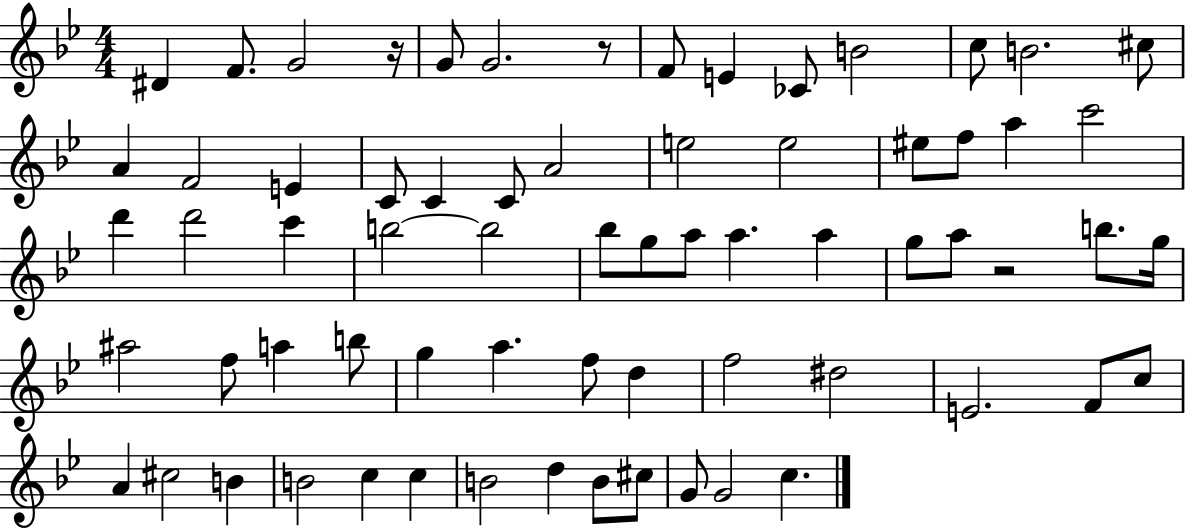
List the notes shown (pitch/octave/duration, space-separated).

D#4/q F4/e. G4/h R/s G4/e G4/h. R/e F4/e E4/q Cb4/e B4/h C5/e B4/h. C#5/e A4/q F4/h E4/q C4/e C4/q C4/e A4/h E5/h E5/h E#5/e F5/e A5/q C6/h D6/q D6/h C6/q B5/h B5/h Bb5/e G5/e A5/e A5/q. A5/q G5/e A5/e R/h B5/e. G5/s A#5/h F5/e A5/q B5/e G5/q A5/q. F5/e D5/q F5/h D#5/h E4/h. F4/e C5/e A4/q C#5/h B4/q B4/h C5/q C5/q B4/h D5/q B4/e C#5/e G4/e G4/h C5/q.